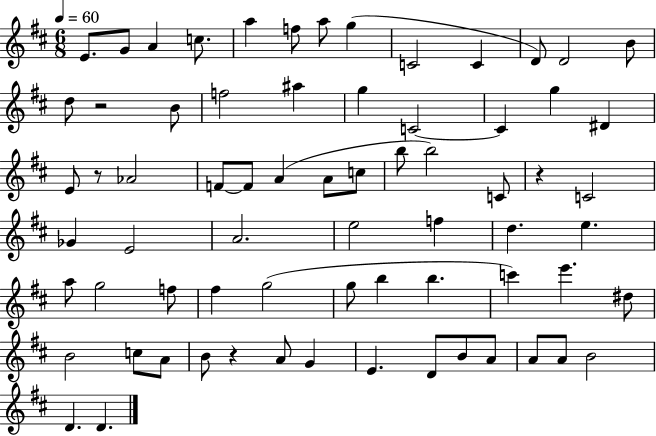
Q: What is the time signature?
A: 6/8